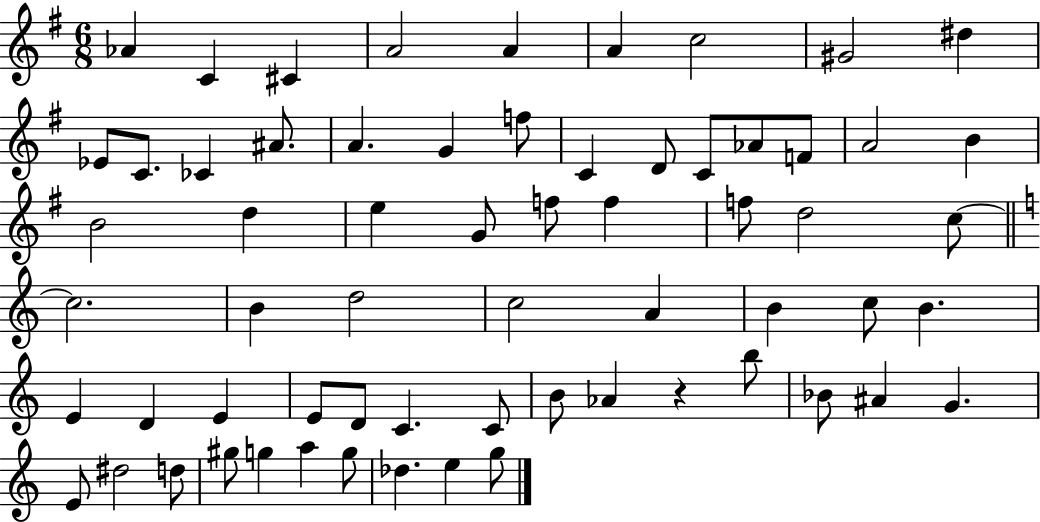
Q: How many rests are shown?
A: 1